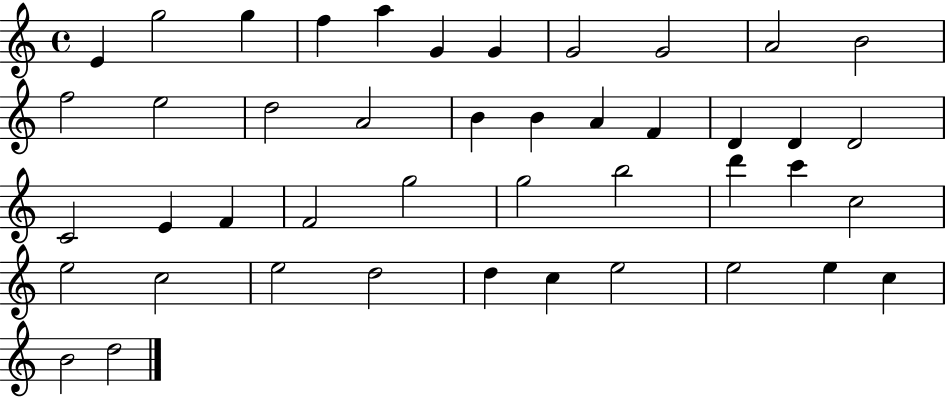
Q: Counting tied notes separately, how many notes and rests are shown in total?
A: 44